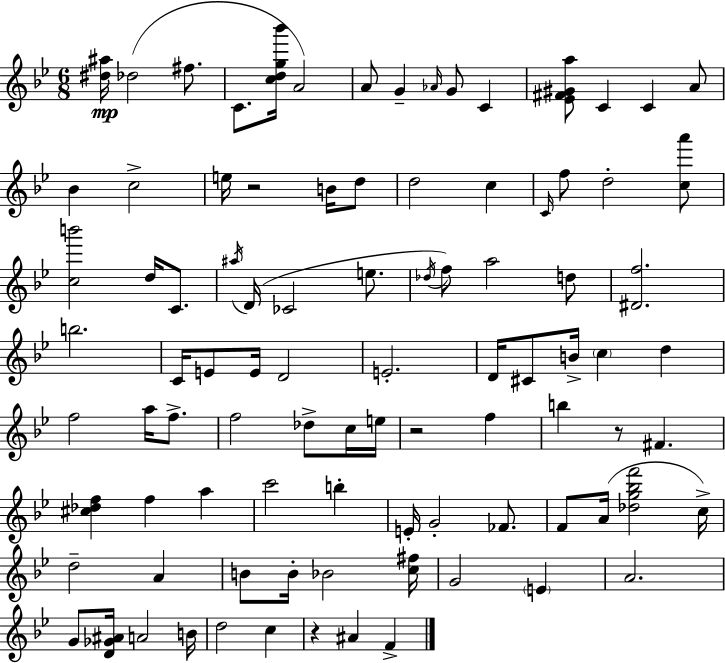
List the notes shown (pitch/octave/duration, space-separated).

[D#5,A#5]/s Db5/h F#5/e. C4/e. [C5,D5,G5,Bb6]/s A4/h A4/e G4/q {Ab4/s} G4/e C4/q [Eb4,F#4,G#4,A5]/e C4/q C4/q A4/e Bb4/q C5/h E5/s R/h B4/s D5/e D5/h C5/q {C4/s} F5/e D5/h [C5,A6]/e [C5,B6]/h D5/s C4/e. {A#5/s} D4/s Cb4/h E5/e. {Db5/s} F5/e A5/h D5/e [D#4,F5]/h. B5/h. C4/s E4/e E4/s D4/h E4/h. D4/s C#4/e B4/s C5/q D5/q F5/h A5/s F5/e. F5/h Db5/e C5/s E5/s R/h F5/q B5/q R/e F#4/q. [C#5,Db5,F5]/q F5/q A5/q C6/h B5/q E4/s G4/h Fb4/e. F4/e A4/s [Db5,G5,Bb5,F6]/h C5/s D5/h A4/q B4/e B4/s Bb4/h [C5,F#5]/s G4/h E4/q A4/h. G4/e [D4,Gb4,A#4]/s A4/h B4/s D5/h C5/q R/q A#4/q F4/q